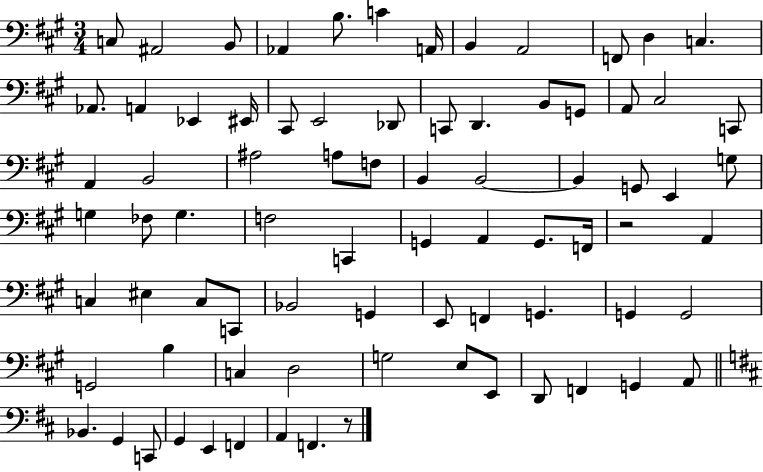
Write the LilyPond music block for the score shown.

{
  \clef bass
  \numericTimeSignature
  \time 3/4
  \key a \major
  c8 ais,2 b,8 | aes,4 b8. c'4 a,16 | b,4 a,2 | f,8 d4 c4. | \break aes,8. a,4 ees,4 eis,16 | cis,8 e,2 des,8 | c,8 d,4. b,8 g,8 | a,8 cis2 c,8 | \break a,4 b,2 | ais2 a8 f8 | b,4 b,2~ | b,4 g,8 e,4 g8 | \break g4 fes8 g4. | f2 c,4 | g,4 a,4 g,8. f,16 | r2 a,4 | \break c4 eis4 c8 c,8 | bes,2 g,4 | e,8 f,4 g,4. | g,4 g,2 | \break g,2 b4 | c4 d2 | g2 e8 e,8 | d,8 f,4 g,4 a,8 | \break \bar "||" \break \key d \major bes,4. g,4 c,8 | g,4 e,4 f,4 | a,4 f,4. r8 | \bar "|."
}